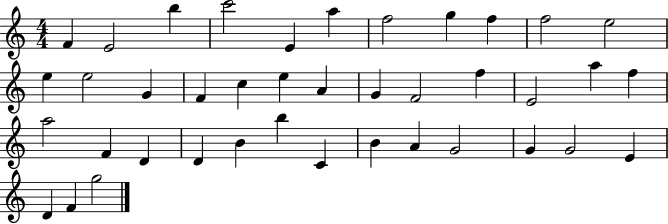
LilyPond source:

{
  \clef treble
  \numericTimeSignature
  \time 4/4
  \key c \major
  f'4 e'2 b''4 | c'''2 e'4 a''4 | f''2 g''4 f''4 | f''2 e''2 | \break e''4 e''2 g'4 | f'4 c''4 e''4 a'4 | g'4 f'2 f''4 | e'2 a''4 f''4 | \break a''2 f'4 d'4 | d'4 b'4 b''4 c'4 | b'4 a'4 g'2 | g'4 g'2 e'4 | \break d'4 f'4 g''2 | \bar "|."
}